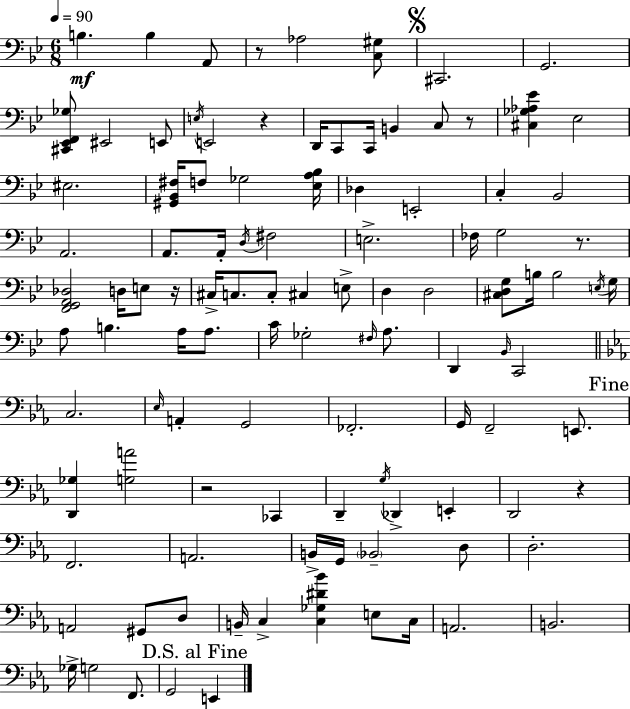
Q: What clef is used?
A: bass